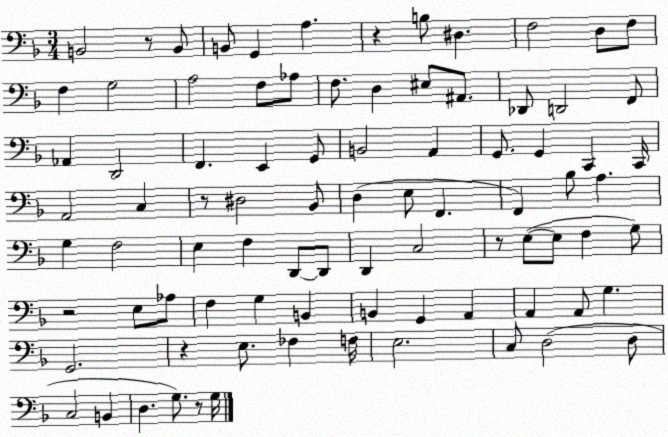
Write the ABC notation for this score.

X:1
T:
M:3/4
L:1/8
K:F clef=bass
=B,,4 z =B,, | =B,, G,,2 A,3 | z2 =B, ^D,3 | F,4 D, F, |
F,2 G,4 | A,4 F, _A, | F,3/2 D,2 ^E, ^A,,3/2 | _D,, =D,,4 F,, |
_A,,2 D,,4 | F,,3 E,,2 G,, | =B,,4 A,,2 | G,,3/2 G,,2 C,,2 C,,/2 |
A,,4 C,2 | z ^D,4 B,, | (D,2 E, F,,3 | F,,2) B, A,3 |
G,2 F,4 | E,2 F,2 D,,- D,, | D,,2 C,4 | z (E,- E, F,2 G,) |
z4 E, _A, | F,2 G,2 =B,,2 | =B,,2 G,,2 A,,2 | A,,2 A,, G,3 |
G,,6 | z2 E,3/2 _F,2 =F,/2 | E,6 | C, (D,4 D, |
C,4 =B,,2 | D,3 G,3/2) z G,/2 |]